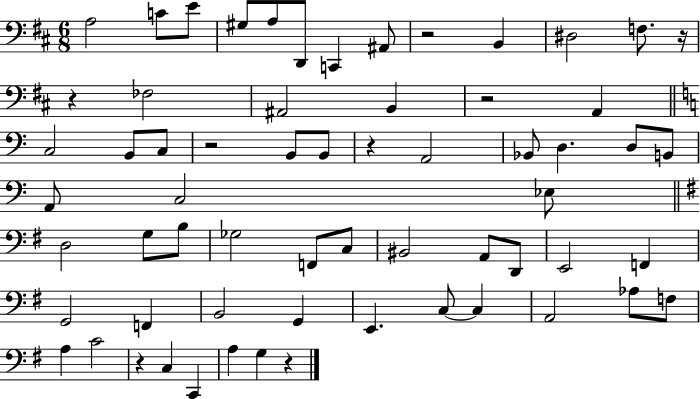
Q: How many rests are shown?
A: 8